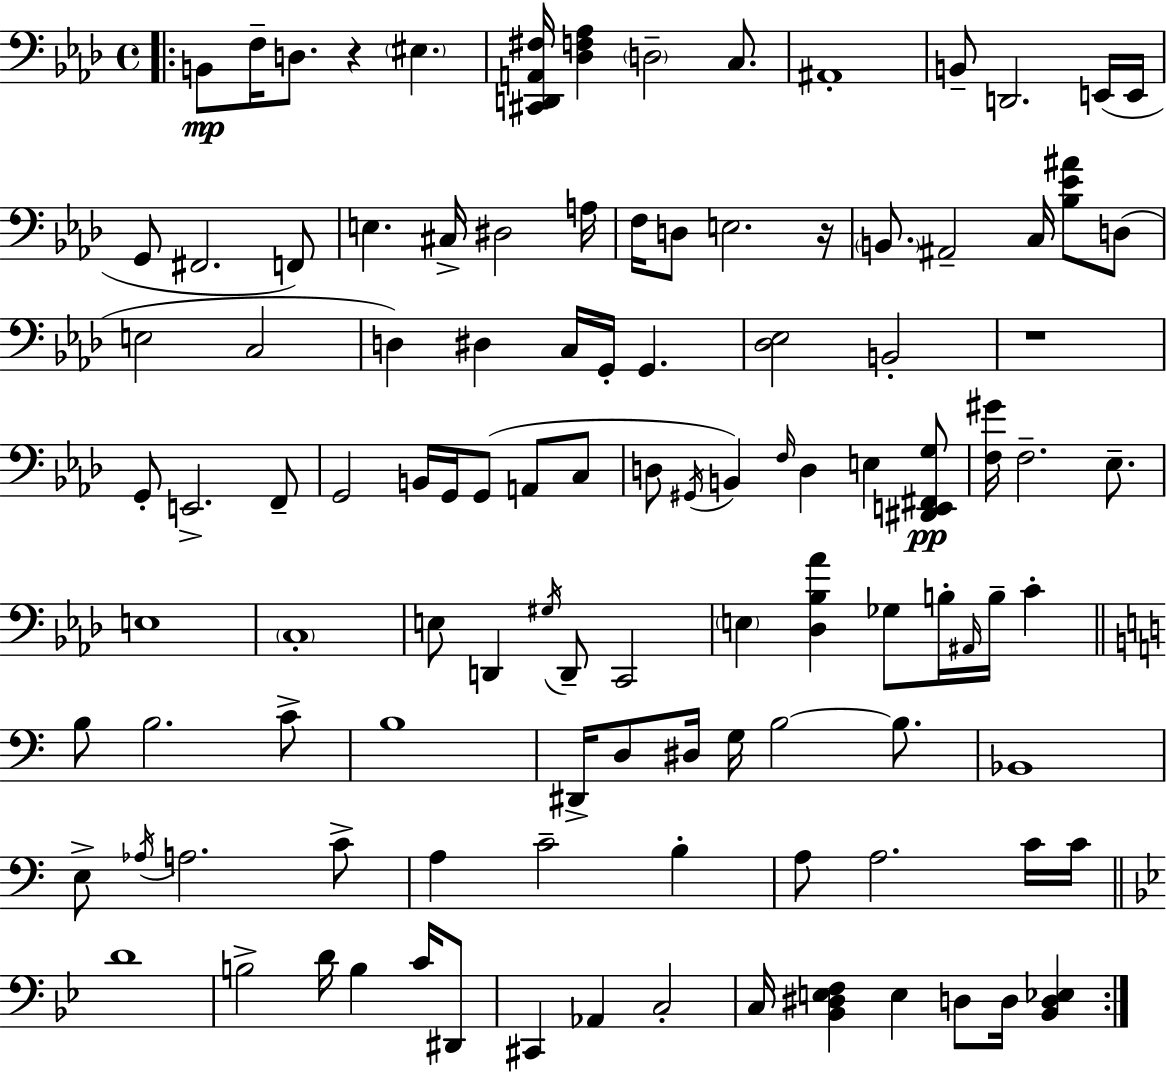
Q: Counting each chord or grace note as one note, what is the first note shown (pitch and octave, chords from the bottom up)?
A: B2